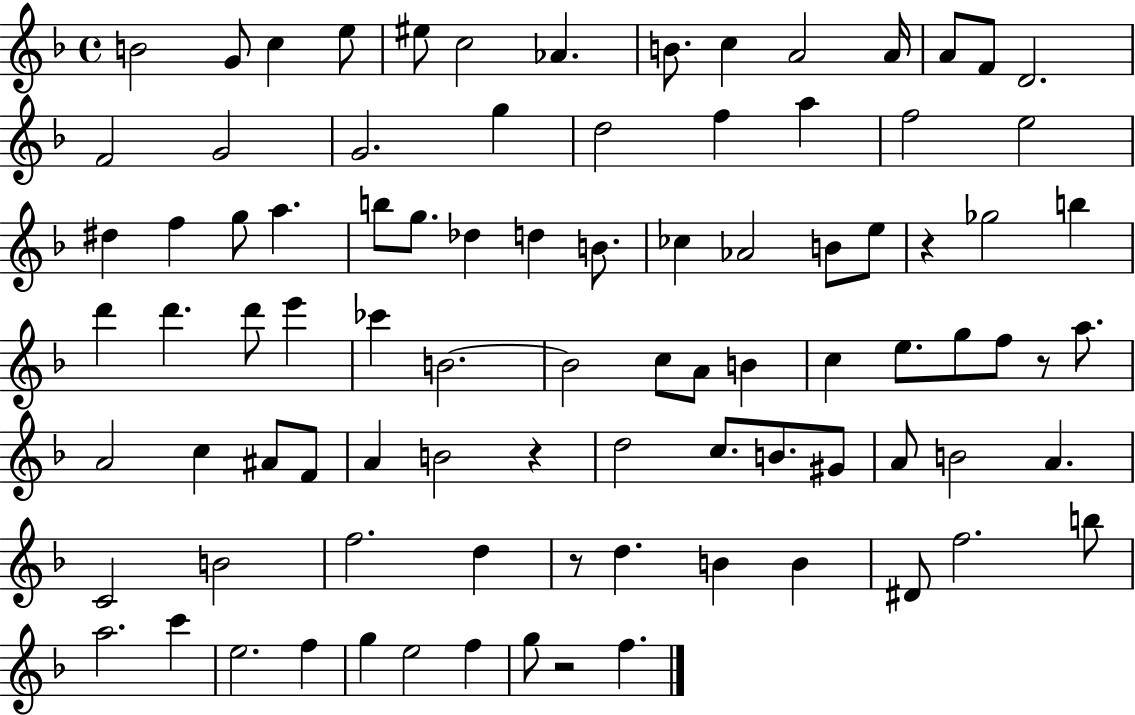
{
  \clef treble
  \time 4/4
  \defaultTimeSignature
  \key f \major
  b'2 g'8 c''4 e''8 | eis''8 c''2 aes'4. | b'8. c''4 a'2 a'16 | a'8 f'8 d'2. | \break f'2 g'2 | g'2. g''4 | d''2 f''4 a''4 | f''2 e''2 | \break dis''4 f''4 g''8 a''4. | b''8 g''8. des''4 d''4 b'8. | ces''4 aes'2 b'8 e''8 | r4 ges''2 b''4 | \break d'''4 d'''4. d'''8 e'''4 | ces'''4 b'2.~ | b'2 c''8 a'8 b'4 | c''4 e''8. g''8 f''8 r8 a''8. | \break a'2 c''4 ais'8 f'8 | a'4 b'2 r4 | d''2 c''8. b'8. gis'8 | a'8 b'2 a'4. | \break c'2 b'2 | f''2. d''4 | r8 d''4. b'4 b'4 | dis'8 f''2. b''8 | \break a''2. c'''4 | e''2. f''4 | g''4 e''2 f''4 | g''8 r2 f''4. | \break \bar "|."
}